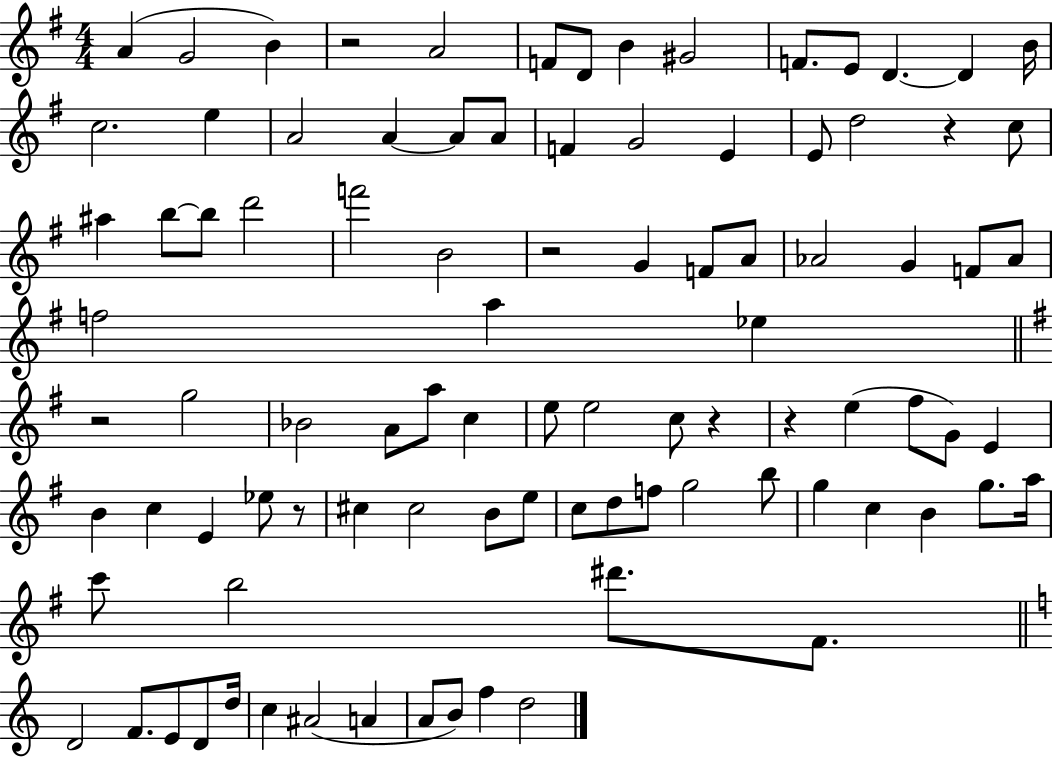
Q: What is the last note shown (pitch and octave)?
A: D5